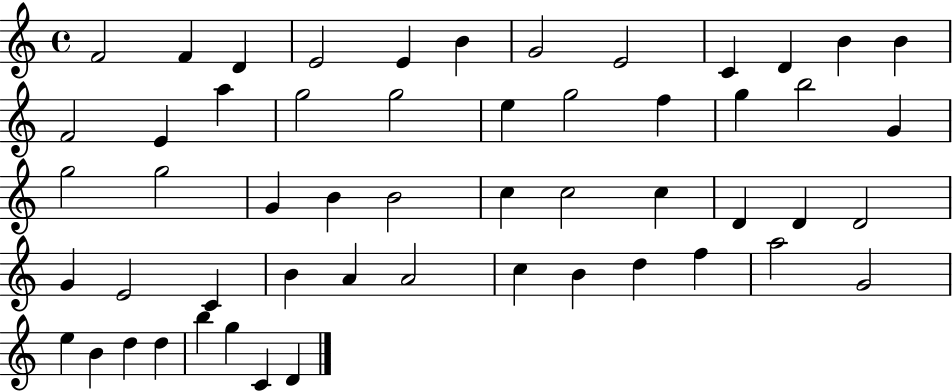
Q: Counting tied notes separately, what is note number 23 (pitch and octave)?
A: G4